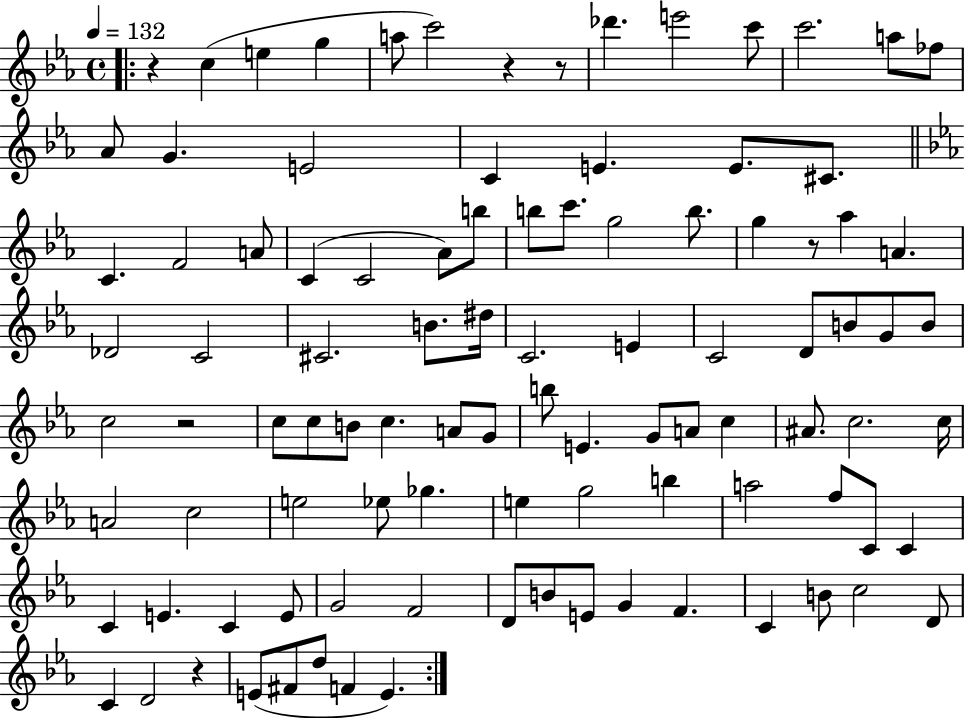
X:1
T:
M:C
L:1/8
Q:1/4=132
K:Eb
|: z2 (c2 =e2 g2 | =a c'4) z2 z | _d'3 =e'4 c' | c'6 =a _f |
A G3 =E4 | C2 =E3 =E3/2 ^C3/2 ||
K:Cm
C3 F4 =A | (C2 C4 A) =b | =b c'3/2 g4 =b3/2 | g2 z a2 =A3 |
_D4 C4 | ^C6 =B3/2 ^d/2 | C6 =E2 | C4 D =B G =B |
c4 z4 | c c =B c3 =A G | =b =E3 G =A c2 | ^A3/2 c6 c/2 |
=A4 c4 | =e4 _e _g3 | =e2 g4 =b2 | =a4 f C C2 |
C2 =E3 C2 =E | G4 F4 | D =B =E G2 F3 | C2 =B c4 D |
C2 D4 z2 | (=E ^F d =F2 =E3) :|